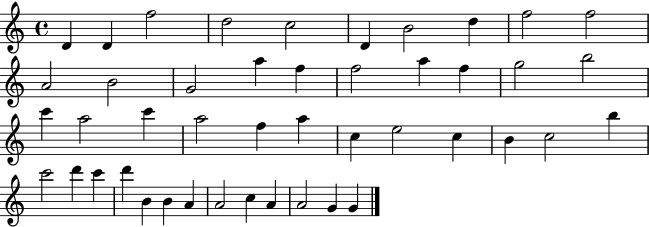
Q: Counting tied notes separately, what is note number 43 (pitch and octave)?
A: A4